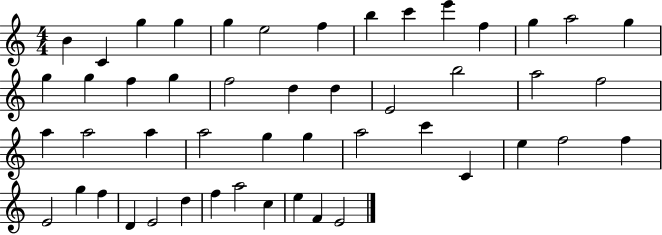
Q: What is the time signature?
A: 4/4